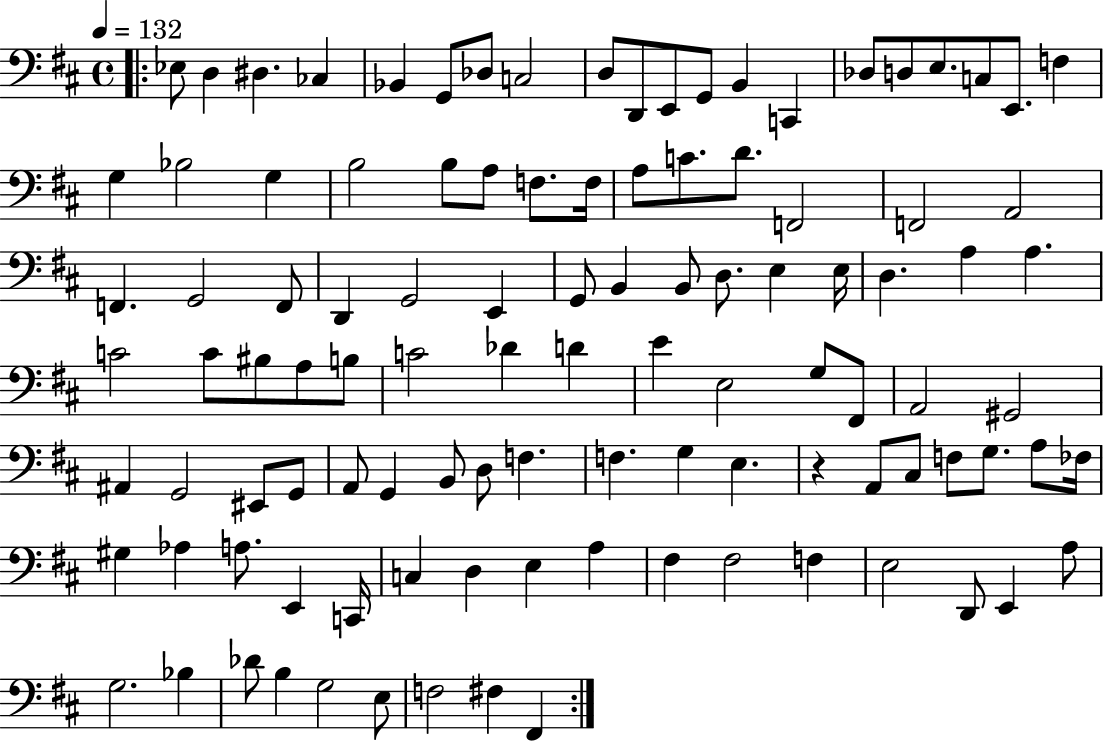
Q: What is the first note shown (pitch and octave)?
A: Eb3